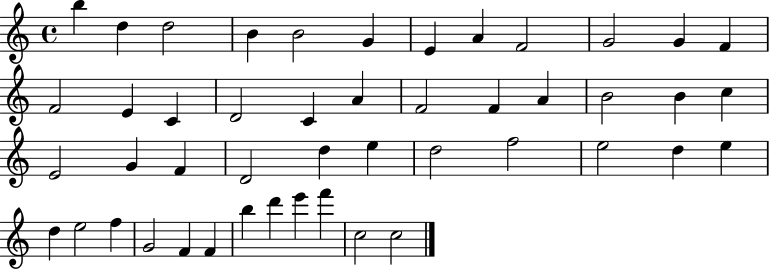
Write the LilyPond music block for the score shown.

{
  \clef treble
  \time 4/4
  \defaultTimeSignature
  \key c \major
  b''4 d''4 d''2 | b'4 b'2 g'4 | e'4 a'4 f'2 | g'2 g'4 f'4 | \break f'2 e'4 c'4 | d'2 c'4 a'4 | f'2 f'4 a'4 | b'2 b'4 c''4 | \break e'2 g'4 f'4 | d'2 d''4 e''4 | d''2 f''2 | e''2 d''4 e''4 | \break d''4 e''2 f''4 | g'2 f'4 f'4 | b''4 d'''4 e'''4 f'''4 | c''2 c''2 | \break \bar "|."
}